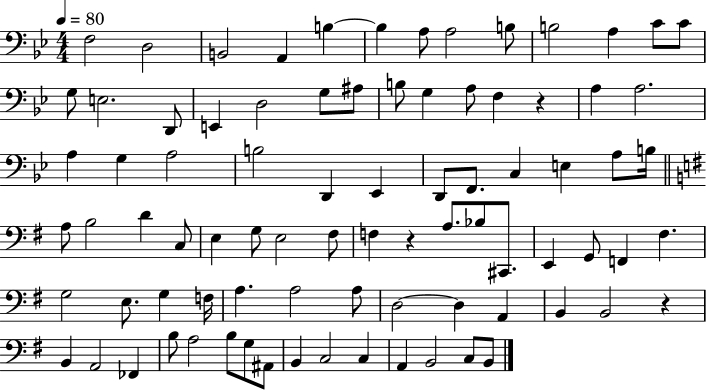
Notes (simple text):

F3/h D3/h B2/h A2/q B3/q B3/q A3/e A3/h B3/e B3/h A3/q C4/e C4/e G3/e E3/h. D2/e E2/q D3/h G3/e A#3/e B3/e G3/q A3/e F3/q R/q A3/q A3/h. A3/q G3/q A3/h B3/h D2/q Eb2/q D2/e F2/e. C3/q E3/q A3/e B3/s A3/e B3/h D4/q C3/e E3/q G3/e E3/h F#3/e F3/q R/q A3/e. Bb3/e C#2/e. E2/q G2/e F2/q F#3/q. G3/h E3/e. G3/q F3/s A3/q. A3/h A3/e D3/h D3/q A2/q B2/q B2/h R/q B2/q A2/h Fb2/q B3/e A3/h B3/e G3/e A#2/e B2/q C3/h C3/q A2/q B2/h C3/e B2/e